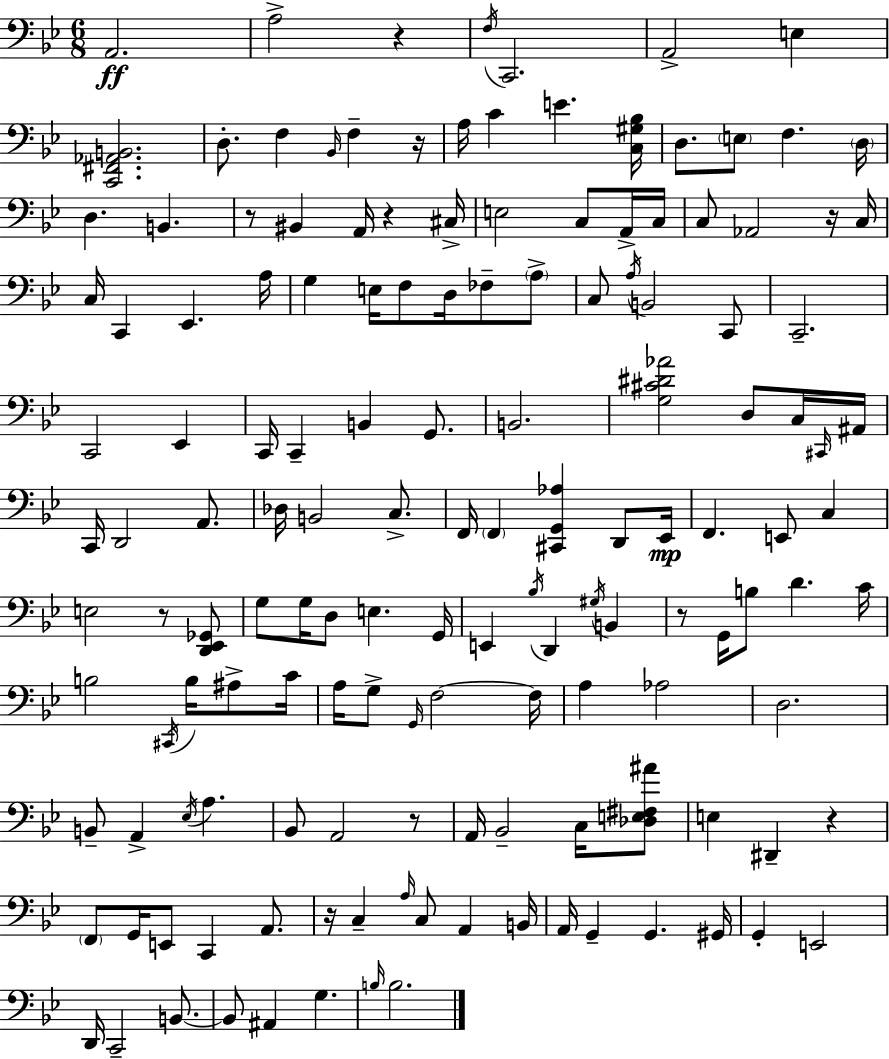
X:1
T:
M:6/8
L:1/8
K:Bb clef=bass
!ff!A,,6 | !accent!A,4 z2 | {/F,/2} C,,6 | !accent!A,,4 =E,2 |
[C,,^F,,_A,,=B,,]6 | .D,3/2 F,2 {B,,/2} !tenuto!F,2 z/2 | A,/2 C2 =E3 [C,^G,B,]/2 | D,3/2 =E, F,3 D,/2 |
D,3 =B,,3 | z ^B,,2 A,,/2 z2 !accent!^C,/2 | =E,4 C, !accent!A,,/2 C,/2 | C, _A,,4 z/2 C,/2 |
C,/2 C,,2 E,,3 A,/2 | G,2 =E,/2 F, D,/2 !tenuto!_F, !accent!A, | C, {/A,/2} =B,,4 C,, | !tenuto!C,,6 |
C,,4 E,,2 | C,,/2 !tenuto!C,,2 =B,,2 G,,3/2 | =B,,6 | [G,^C^D_A]4 =D, =C,/2 {^C,,/2} ^A,,/2 |
C,,/2 D,,4 A,,3/2 | _D,/2 =B,,4 !accent!C,3/2 | F,,/2 F,,2 [^C,,G,,_A,]2 D,, !mp!E,,/2 | F,,3 =E,, C,2 |
=E,4 z [D,,_E,,_G,,] | G, G,/2 D, =E,3 G,,/2 | =E,,2 {/B,/2} D,,2 {/^G,/2} =B,,2 | z G,,/2 =B, D3 C/2 |
=B,4 {/^C,,/2} =B,/2 !accent!^A, =C/2 | A,/2 !accent!G, {G,,/2} F,4- F,/2 | A,2 _A,4 | D,6 |
!tenuto!=B,, !accent!A,,2 {/E,/2} A,3 | B,, A,,4 z | A,,/2 !tenuto!B,,4 C,/2 [_D,=E,^F,^A] | =E,2 !tenuto!^D,,2 z2 |
F,, G,,/2 =E,, C,,2 A,,3/2 | z/2 !tenuto!C,2 {A,/2} C, A,,2 =B,,/2 | A,,/2 !tenuto!G,,2 G,,3 ^G,,/2 | .G,,2 =E,,4 |
D,,/2 !tenuto!C,,4 =B,,3/2- | =B,, ^A,,2 G,3 | {=B,/2} =B,6 |]